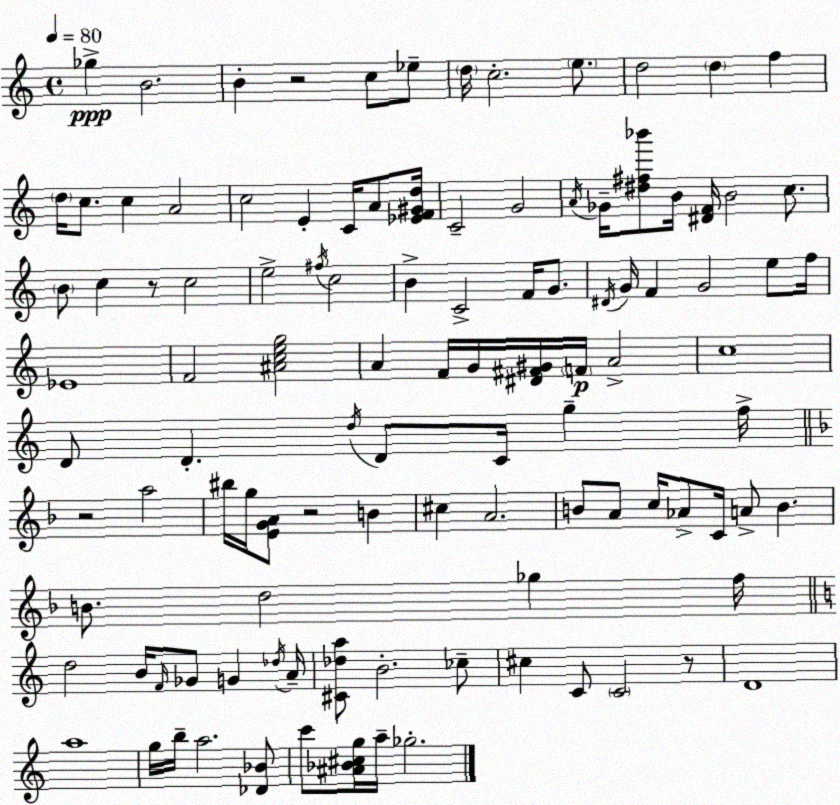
X:1
T:
M:C
L:1/8
Q:1/4=80
K:C
!ppp!!accent!_g2 B6 | .B2 z4 c !tenuto!_e | d/2 .c6 e3/2 | d4 d2 f2 |
d/2 c3/2 c2 A4 | c4 .E2 C/2 A [_EF^Gd]/2 | !tenuto!C4 G4 | {/A/2} !tenuto!_G/2 [^d^f_b'] =B/2 [^D=F]/2 =B4 c3/2 |
B c2 z c4 | !accent!e4 {/^f/2} c4 | !accent!B2 !accent!C4 F/2 G3/2 | {/^D/2} G/2 F2 G4 e f/2 |
_E8 | F4 [^Aceg]4 | A2 F/2 G/2 [^D^F^G]/2 !p!=F/2 !accent!A4 | c8 |
D .D3 {/d/2} D C/2 !tenuto!g2 !accent!f/2 ||
K:F
z4 a4 | ^b/2 g/2 [EGA] z4 =B2 | ^c2 A6 | =B A c/2 !accent!_A C/2 !accent!=A =B3 |
=B3/2 d4 _g2 f/2 ||
K:C
d4 B/2 {F/2} _G =G2 {/_d/2} !tenuto!A/2 | [^C_da] .B6 !tenuto!_c | ^c2 =C =C4 z | D8 |
a8 | g/2 !tenuto!b/2 a6 [_D_B] | c' [^A_B^cg]/2 !tenuto!=a/2 ._g6 |]